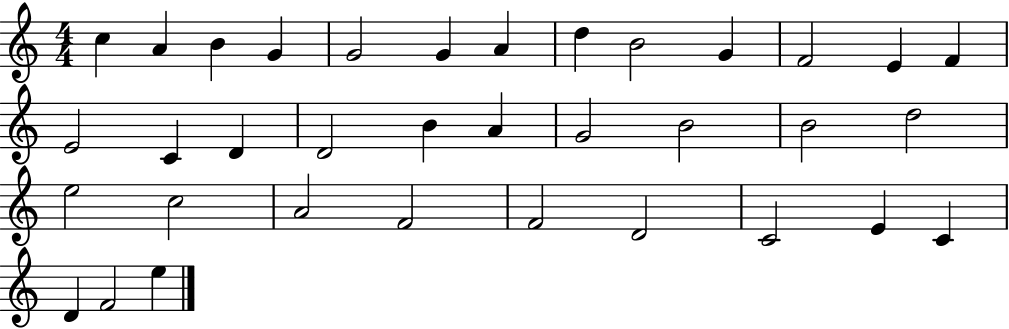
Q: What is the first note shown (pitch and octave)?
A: C5